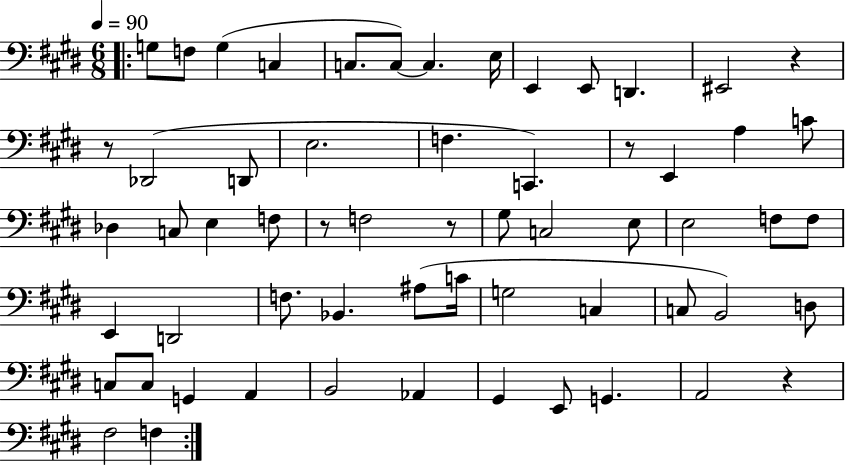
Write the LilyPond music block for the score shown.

{
  \clef bass
  \numericTimeSignature
  \time 6/8
  \key e \major
  \tempo 4 = 90
  \repeat volta 2 { \bar ".|:" g8 f8 g4( c4 | c8. c8~) c4. e16 | e,4 e,8 d,4. | eis,2 r4 | \break r8 des,2( d,8 | e2. | f4. c,4.) | r8 e,4 a4 c'8 | \break des4 c8 e4 f8 | r8 f2 r8 | gis8 c2 e8 | e2 f8 f8 | \break e,4 d,2 | f8. bes,4. ais8( c'16 | g2 c4 | c8 b,2) d8 | \break c8 c8 g,4 a,4 | b,2 aes,4 | gis,4 e,8 g,4. | a,2 r4 | \break fis2 f4 | }
}